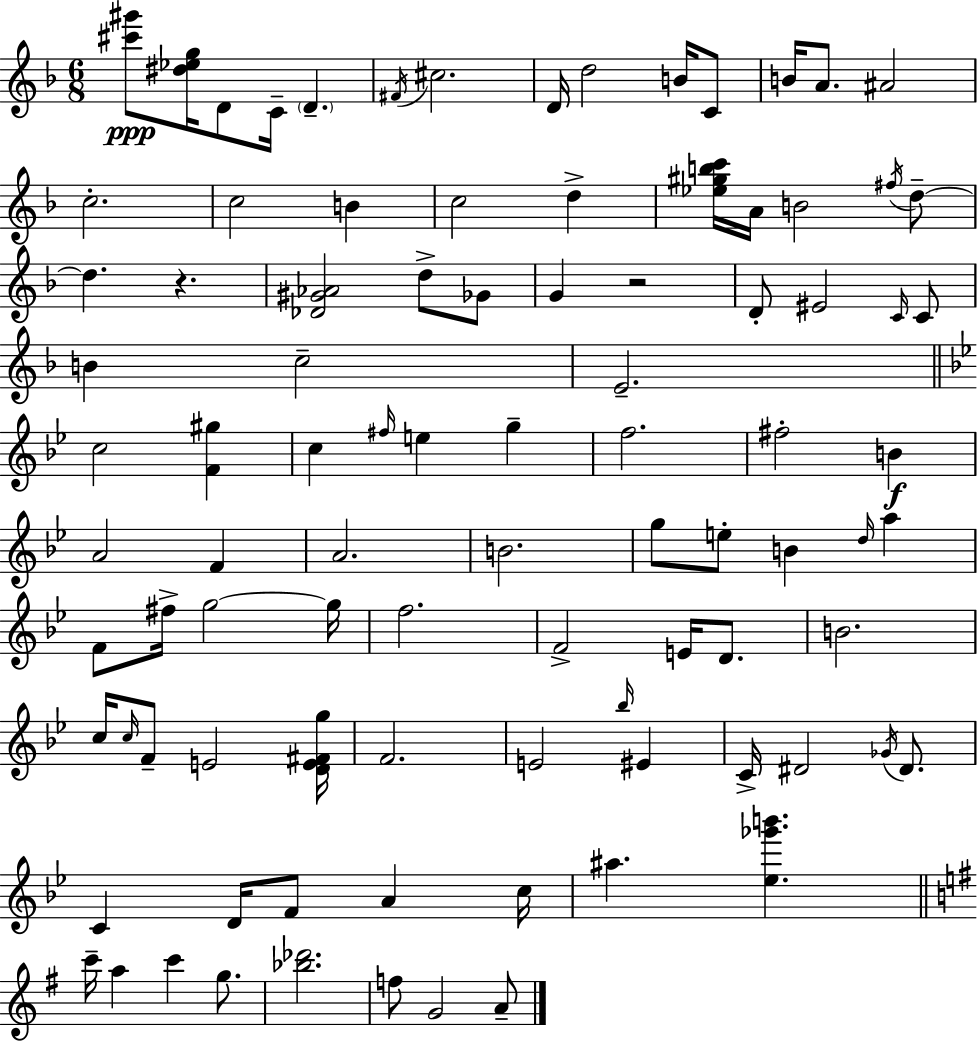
X:1
T:
M:6/8
L:1/8
K:Dm
!ppp![^c'^g'] [^d_e=g]/2 =D !tenuto!=C/2 !tenuto!=D3 | {/^F/2} ^c6 | D/2 d4 =B/2 C | =B/2 A3/2 ^A4 |
.c6 | c4 =B2 | c4 !accent!d2 | [_e^g=bc']/2 A/2 =B4 {/^f/2} !tenuto!d- |
d3 z3 | [_D^G_A]4 !accent!=d _G | G2 z4 | .D ^E4 {C/2} C |
=B2 !tenuto!c4 | !tenuto!E6 ||
K:Gm
c4 [F^g]2 | c2 {^f/2} =e2 !tenuto!g2 | f6 | .^f4 !f!=B2 |
A4 F2 | A6 | =B6 | g .=e =B2 {d/2} a2 |
F !accent!^f/2 g4- g/2 | f6 | !accent!F4 =E/2 D3/2 | =B6 |
c/2 {c/2} !tenuto!F =E4 [D=E^Fg]/2 | F6 | =E4 {b/2} ^E2 | !accent!C/2 ^D4 {/_G/2} ^D3/2 |
C2 D/2 F A2 c/2 | ^a3 [e_g'=b']3 ||
K:Em
!tenuto!c'/2 a2 c'2 g3/2 | [_b_d']6 | =f G4 !tenuto!A |]